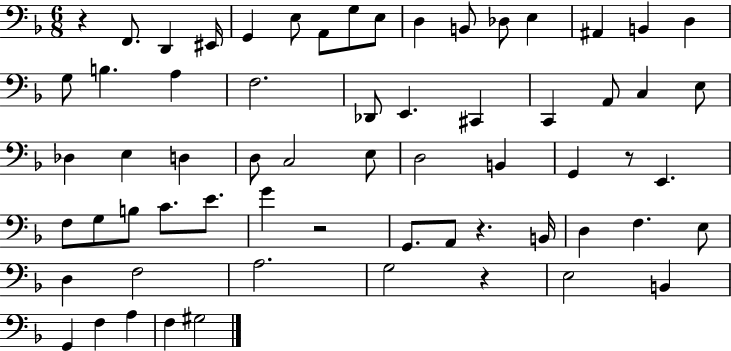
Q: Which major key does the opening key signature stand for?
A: F major